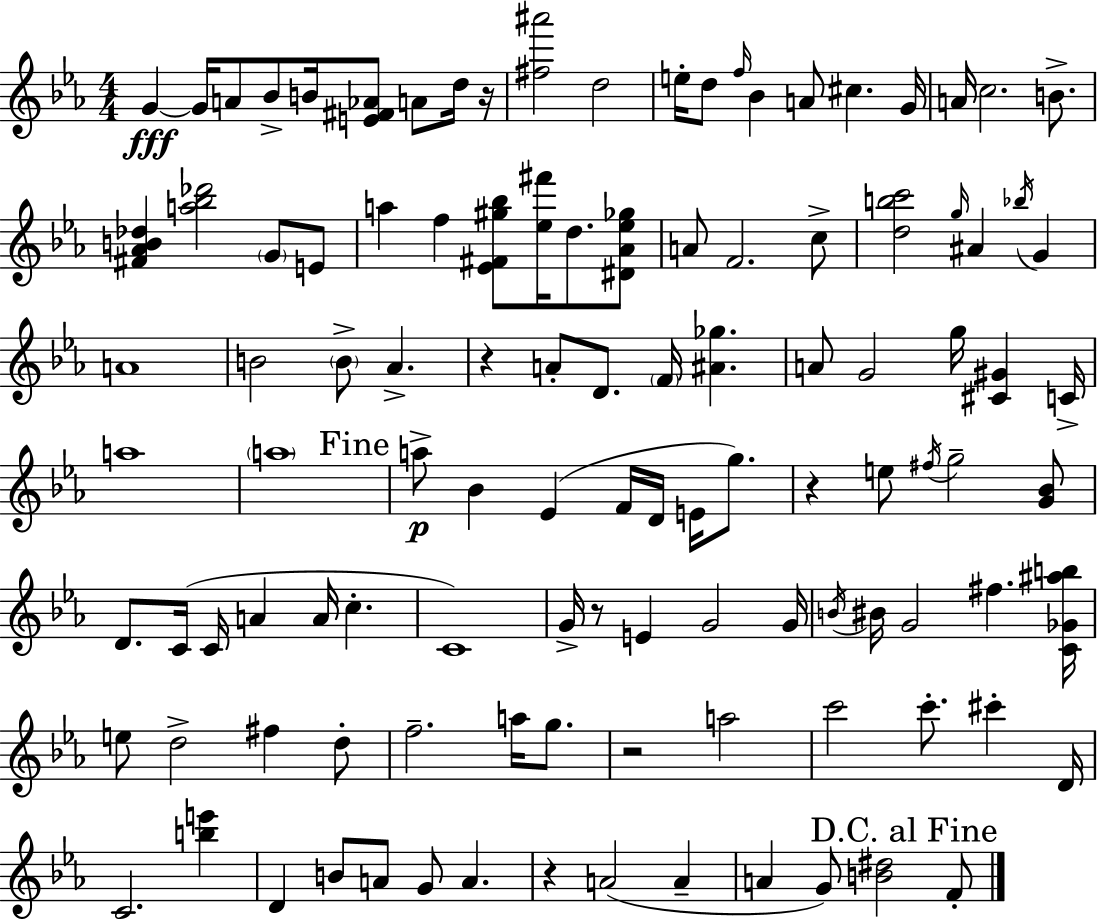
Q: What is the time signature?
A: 4/4